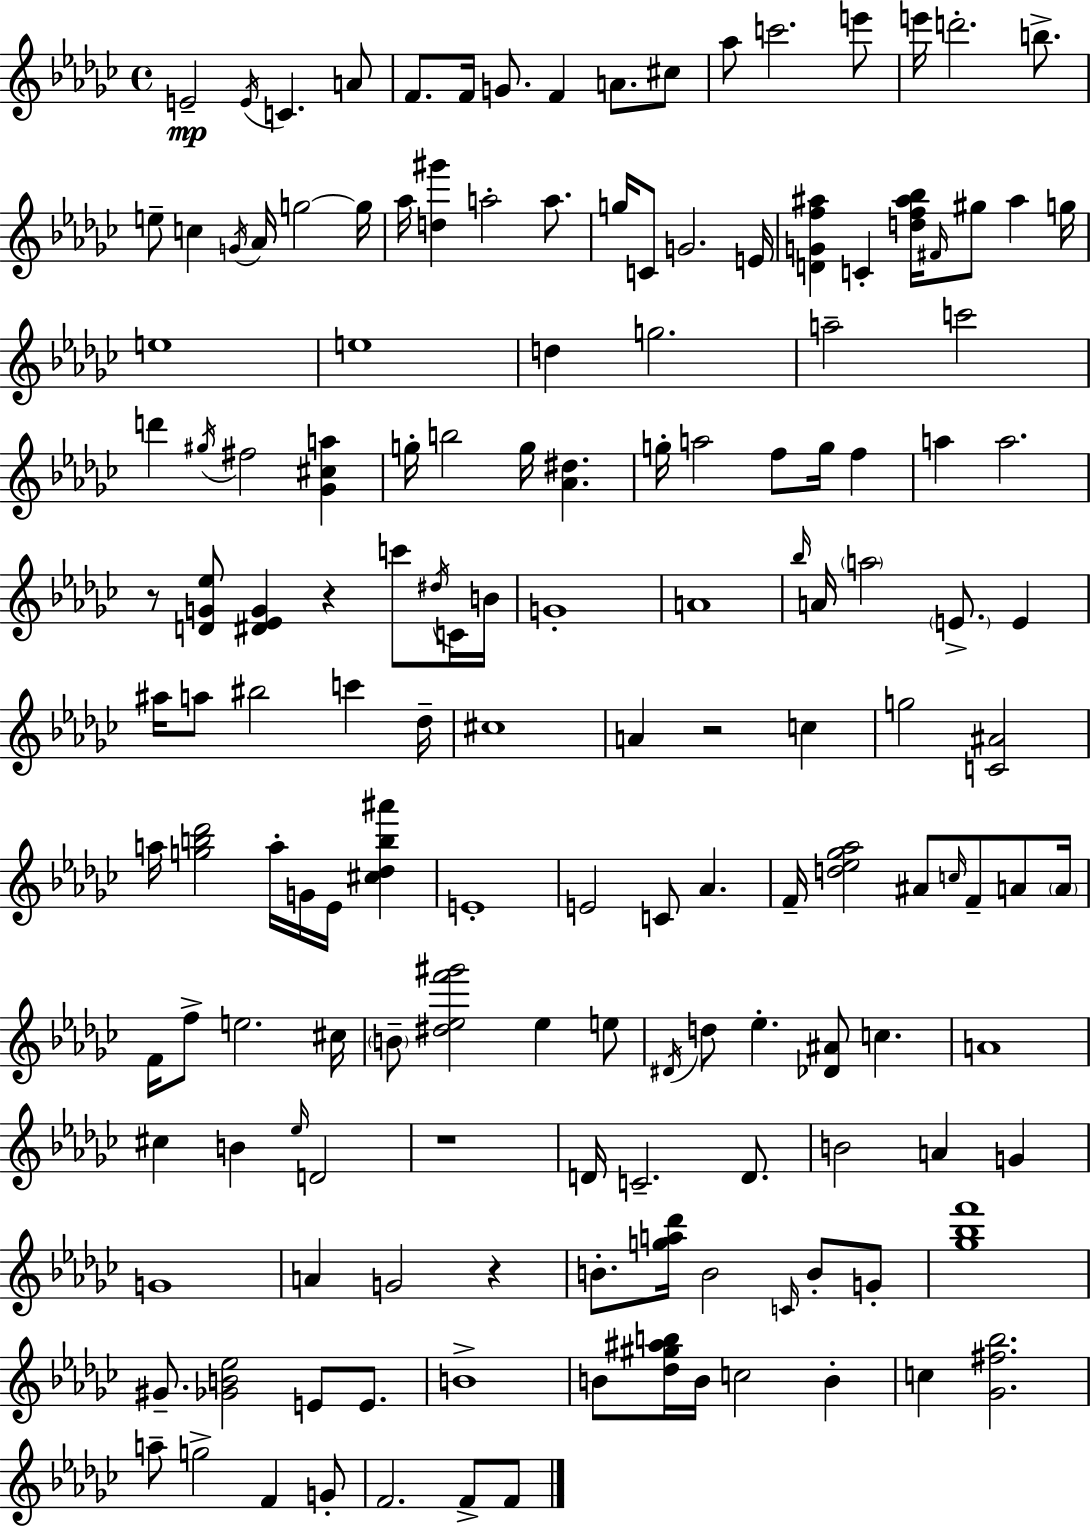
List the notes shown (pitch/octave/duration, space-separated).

E4/h {E4/s} C4/q. A4/e F4/e. F4/s G4/e. F4/q A4/e. C#5/e Ab5/e C6/h. E6/e E6/s D6/h. B5/e. E5/e C5/q {G4/s} Ab4/s G5/h G5/s Ab5/s [D5,G#6]/q A5/h A5/e. G5/s C4/e G4/h. E4/s [D4,G4,F5,A#5]/q C4/q [D5,F5,A#5,Bb5]/s {F#4/s} G#5/e A#5/q G5/s E5/w E5/w D5/q G5/h. A5/h C6/h D6/q {G#5/s} F#5/h [Gb4,C#5,A5]/q G5/s B5/h G5/s [Ab4,D#5]/q. G5/s A5/h F5/e G5/s F5/q A5/q A5/h. R/e [D4,G4,Eb5]/e [D#4,Eb4,G4]/q R/q C6/e {D#5/s} C4/s B4/s G4/w A4/w {Bb5/s} A4/s A5/h E4/e. E4/q A#5/s A5/e B#5/h C6/q Db5/s C#5/w A4/q R/h C5/q G5/h [C4,A#4]/h A5/s [G5,B5,Db6]/h A5/s G4/s Eb4/s [C#5,Db5,B5,A#6]/q E4/w E4/h C4/e Ab4/q. F4/s [D5,Eb5,Gb5,Ab5]/h A#4/e {C5/s} F4/e A4/e A4/s F4/s F5/e E5/h. C#5/s B4/e [D#5,Eb5,F6,G#6]/h Eb5/q E5/e {D#4/s} D5/e Eb5/q. [Db4,A#4]/e C5/q. A4/w C#5/q B4/q {Eb5/s} D4/h R/w D4/s C4/h. D4/e. B4/h A4/q G4/q G4/w A4/q G4/h R/q B4/e. [G5,A5,Db6]/s B4/h {C4/s} B4/e G4/e [Gb5,Bb5,F6]/w G#4/e. [Gb4,B4,Eb5]/h E4/e E4/e. B4/w B4/e [Db5,G#5,A#5,B5]/s B4/s C5/h B4/q C5/q [Gb4,F#5,Bb5]/h. A5/e G5/h F4/q G4/e F4/h. F4/e F4/e